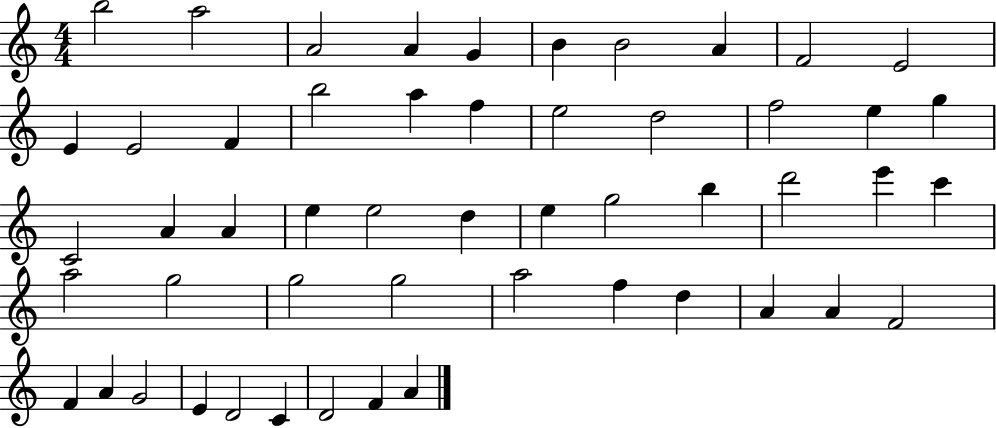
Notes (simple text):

B5/h A5/h A4/h A4/q G4/q B4/q B4/h A4/q F4/h E4/h E4/q E4/h F4/q B5/h A5/q F5/q E5/h D5/h F5/h E5/q G5/q C4/h A4/q A4/q E5/q E5/h D5/q E5/q G5/h B5/q D6/h E6/q C6/q A5/h G5/h G5/h G5/h A5/h F5/q D5/q A4/q A4/q F4/h F4/q A4/q G4/h E4/q D4/h C4/q D4/h F4/q A4/q